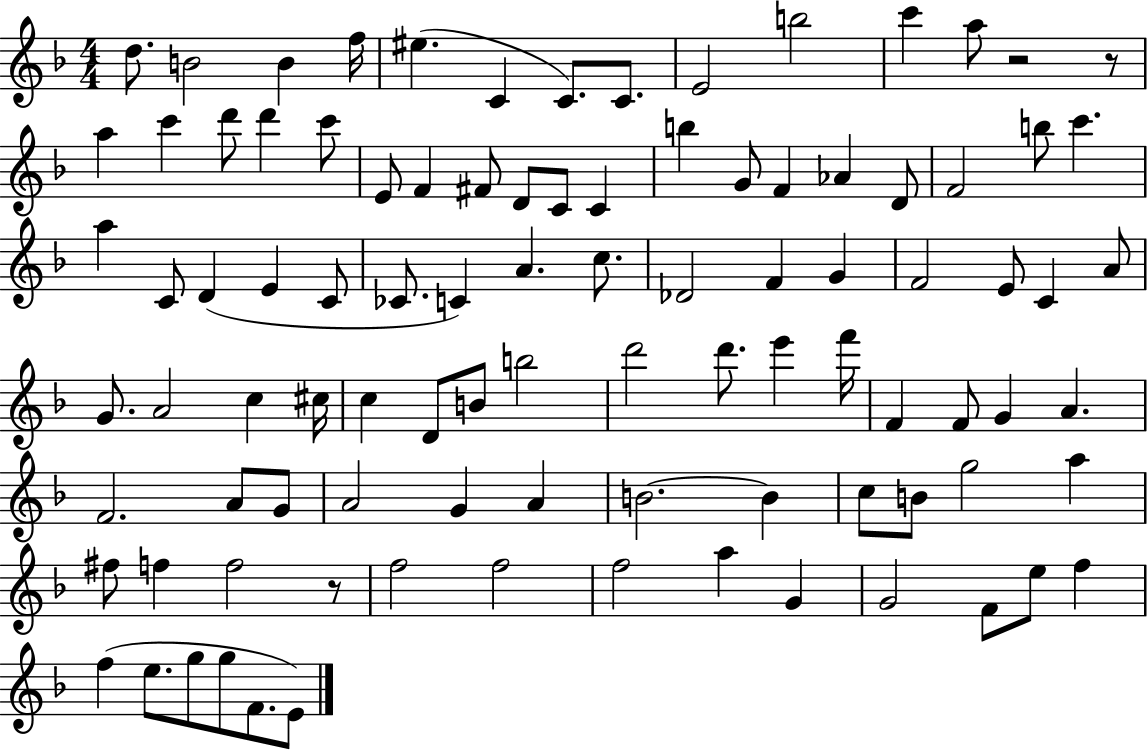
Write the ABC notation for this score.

X:1
T:
M:4/4
L:1/8
K:F
d3/2 =B4 =B2 f/2 | (^e3 C2 C3/2) C3/2 | E4 =b4 | c'2 a z4 z |
a2 c'2 d' d'2 c' | E F2 ^F D C C2 | =b2 G F2 _A2 D | F4 =b c'3 |
a2 C (D2 E2 C | _C3/2 =C2) A3 =c3/2 | _D4 F2 G2 | F4 E C2 A |
G3/2 A4 c2 ^c/2 | c2 D =B =b4 | d'4 d'3/2 e'2 f'/2 | F2 F G2 A3 |
F6 A G | A4 G2 A2 | =B6- =B2 | c =B g4 a2 |
^f =f2 =f4 z | f4 f4 | f4 a2 G2 | G4 F e f2 |
(f2 e3/2 g g F3/2 E) |]